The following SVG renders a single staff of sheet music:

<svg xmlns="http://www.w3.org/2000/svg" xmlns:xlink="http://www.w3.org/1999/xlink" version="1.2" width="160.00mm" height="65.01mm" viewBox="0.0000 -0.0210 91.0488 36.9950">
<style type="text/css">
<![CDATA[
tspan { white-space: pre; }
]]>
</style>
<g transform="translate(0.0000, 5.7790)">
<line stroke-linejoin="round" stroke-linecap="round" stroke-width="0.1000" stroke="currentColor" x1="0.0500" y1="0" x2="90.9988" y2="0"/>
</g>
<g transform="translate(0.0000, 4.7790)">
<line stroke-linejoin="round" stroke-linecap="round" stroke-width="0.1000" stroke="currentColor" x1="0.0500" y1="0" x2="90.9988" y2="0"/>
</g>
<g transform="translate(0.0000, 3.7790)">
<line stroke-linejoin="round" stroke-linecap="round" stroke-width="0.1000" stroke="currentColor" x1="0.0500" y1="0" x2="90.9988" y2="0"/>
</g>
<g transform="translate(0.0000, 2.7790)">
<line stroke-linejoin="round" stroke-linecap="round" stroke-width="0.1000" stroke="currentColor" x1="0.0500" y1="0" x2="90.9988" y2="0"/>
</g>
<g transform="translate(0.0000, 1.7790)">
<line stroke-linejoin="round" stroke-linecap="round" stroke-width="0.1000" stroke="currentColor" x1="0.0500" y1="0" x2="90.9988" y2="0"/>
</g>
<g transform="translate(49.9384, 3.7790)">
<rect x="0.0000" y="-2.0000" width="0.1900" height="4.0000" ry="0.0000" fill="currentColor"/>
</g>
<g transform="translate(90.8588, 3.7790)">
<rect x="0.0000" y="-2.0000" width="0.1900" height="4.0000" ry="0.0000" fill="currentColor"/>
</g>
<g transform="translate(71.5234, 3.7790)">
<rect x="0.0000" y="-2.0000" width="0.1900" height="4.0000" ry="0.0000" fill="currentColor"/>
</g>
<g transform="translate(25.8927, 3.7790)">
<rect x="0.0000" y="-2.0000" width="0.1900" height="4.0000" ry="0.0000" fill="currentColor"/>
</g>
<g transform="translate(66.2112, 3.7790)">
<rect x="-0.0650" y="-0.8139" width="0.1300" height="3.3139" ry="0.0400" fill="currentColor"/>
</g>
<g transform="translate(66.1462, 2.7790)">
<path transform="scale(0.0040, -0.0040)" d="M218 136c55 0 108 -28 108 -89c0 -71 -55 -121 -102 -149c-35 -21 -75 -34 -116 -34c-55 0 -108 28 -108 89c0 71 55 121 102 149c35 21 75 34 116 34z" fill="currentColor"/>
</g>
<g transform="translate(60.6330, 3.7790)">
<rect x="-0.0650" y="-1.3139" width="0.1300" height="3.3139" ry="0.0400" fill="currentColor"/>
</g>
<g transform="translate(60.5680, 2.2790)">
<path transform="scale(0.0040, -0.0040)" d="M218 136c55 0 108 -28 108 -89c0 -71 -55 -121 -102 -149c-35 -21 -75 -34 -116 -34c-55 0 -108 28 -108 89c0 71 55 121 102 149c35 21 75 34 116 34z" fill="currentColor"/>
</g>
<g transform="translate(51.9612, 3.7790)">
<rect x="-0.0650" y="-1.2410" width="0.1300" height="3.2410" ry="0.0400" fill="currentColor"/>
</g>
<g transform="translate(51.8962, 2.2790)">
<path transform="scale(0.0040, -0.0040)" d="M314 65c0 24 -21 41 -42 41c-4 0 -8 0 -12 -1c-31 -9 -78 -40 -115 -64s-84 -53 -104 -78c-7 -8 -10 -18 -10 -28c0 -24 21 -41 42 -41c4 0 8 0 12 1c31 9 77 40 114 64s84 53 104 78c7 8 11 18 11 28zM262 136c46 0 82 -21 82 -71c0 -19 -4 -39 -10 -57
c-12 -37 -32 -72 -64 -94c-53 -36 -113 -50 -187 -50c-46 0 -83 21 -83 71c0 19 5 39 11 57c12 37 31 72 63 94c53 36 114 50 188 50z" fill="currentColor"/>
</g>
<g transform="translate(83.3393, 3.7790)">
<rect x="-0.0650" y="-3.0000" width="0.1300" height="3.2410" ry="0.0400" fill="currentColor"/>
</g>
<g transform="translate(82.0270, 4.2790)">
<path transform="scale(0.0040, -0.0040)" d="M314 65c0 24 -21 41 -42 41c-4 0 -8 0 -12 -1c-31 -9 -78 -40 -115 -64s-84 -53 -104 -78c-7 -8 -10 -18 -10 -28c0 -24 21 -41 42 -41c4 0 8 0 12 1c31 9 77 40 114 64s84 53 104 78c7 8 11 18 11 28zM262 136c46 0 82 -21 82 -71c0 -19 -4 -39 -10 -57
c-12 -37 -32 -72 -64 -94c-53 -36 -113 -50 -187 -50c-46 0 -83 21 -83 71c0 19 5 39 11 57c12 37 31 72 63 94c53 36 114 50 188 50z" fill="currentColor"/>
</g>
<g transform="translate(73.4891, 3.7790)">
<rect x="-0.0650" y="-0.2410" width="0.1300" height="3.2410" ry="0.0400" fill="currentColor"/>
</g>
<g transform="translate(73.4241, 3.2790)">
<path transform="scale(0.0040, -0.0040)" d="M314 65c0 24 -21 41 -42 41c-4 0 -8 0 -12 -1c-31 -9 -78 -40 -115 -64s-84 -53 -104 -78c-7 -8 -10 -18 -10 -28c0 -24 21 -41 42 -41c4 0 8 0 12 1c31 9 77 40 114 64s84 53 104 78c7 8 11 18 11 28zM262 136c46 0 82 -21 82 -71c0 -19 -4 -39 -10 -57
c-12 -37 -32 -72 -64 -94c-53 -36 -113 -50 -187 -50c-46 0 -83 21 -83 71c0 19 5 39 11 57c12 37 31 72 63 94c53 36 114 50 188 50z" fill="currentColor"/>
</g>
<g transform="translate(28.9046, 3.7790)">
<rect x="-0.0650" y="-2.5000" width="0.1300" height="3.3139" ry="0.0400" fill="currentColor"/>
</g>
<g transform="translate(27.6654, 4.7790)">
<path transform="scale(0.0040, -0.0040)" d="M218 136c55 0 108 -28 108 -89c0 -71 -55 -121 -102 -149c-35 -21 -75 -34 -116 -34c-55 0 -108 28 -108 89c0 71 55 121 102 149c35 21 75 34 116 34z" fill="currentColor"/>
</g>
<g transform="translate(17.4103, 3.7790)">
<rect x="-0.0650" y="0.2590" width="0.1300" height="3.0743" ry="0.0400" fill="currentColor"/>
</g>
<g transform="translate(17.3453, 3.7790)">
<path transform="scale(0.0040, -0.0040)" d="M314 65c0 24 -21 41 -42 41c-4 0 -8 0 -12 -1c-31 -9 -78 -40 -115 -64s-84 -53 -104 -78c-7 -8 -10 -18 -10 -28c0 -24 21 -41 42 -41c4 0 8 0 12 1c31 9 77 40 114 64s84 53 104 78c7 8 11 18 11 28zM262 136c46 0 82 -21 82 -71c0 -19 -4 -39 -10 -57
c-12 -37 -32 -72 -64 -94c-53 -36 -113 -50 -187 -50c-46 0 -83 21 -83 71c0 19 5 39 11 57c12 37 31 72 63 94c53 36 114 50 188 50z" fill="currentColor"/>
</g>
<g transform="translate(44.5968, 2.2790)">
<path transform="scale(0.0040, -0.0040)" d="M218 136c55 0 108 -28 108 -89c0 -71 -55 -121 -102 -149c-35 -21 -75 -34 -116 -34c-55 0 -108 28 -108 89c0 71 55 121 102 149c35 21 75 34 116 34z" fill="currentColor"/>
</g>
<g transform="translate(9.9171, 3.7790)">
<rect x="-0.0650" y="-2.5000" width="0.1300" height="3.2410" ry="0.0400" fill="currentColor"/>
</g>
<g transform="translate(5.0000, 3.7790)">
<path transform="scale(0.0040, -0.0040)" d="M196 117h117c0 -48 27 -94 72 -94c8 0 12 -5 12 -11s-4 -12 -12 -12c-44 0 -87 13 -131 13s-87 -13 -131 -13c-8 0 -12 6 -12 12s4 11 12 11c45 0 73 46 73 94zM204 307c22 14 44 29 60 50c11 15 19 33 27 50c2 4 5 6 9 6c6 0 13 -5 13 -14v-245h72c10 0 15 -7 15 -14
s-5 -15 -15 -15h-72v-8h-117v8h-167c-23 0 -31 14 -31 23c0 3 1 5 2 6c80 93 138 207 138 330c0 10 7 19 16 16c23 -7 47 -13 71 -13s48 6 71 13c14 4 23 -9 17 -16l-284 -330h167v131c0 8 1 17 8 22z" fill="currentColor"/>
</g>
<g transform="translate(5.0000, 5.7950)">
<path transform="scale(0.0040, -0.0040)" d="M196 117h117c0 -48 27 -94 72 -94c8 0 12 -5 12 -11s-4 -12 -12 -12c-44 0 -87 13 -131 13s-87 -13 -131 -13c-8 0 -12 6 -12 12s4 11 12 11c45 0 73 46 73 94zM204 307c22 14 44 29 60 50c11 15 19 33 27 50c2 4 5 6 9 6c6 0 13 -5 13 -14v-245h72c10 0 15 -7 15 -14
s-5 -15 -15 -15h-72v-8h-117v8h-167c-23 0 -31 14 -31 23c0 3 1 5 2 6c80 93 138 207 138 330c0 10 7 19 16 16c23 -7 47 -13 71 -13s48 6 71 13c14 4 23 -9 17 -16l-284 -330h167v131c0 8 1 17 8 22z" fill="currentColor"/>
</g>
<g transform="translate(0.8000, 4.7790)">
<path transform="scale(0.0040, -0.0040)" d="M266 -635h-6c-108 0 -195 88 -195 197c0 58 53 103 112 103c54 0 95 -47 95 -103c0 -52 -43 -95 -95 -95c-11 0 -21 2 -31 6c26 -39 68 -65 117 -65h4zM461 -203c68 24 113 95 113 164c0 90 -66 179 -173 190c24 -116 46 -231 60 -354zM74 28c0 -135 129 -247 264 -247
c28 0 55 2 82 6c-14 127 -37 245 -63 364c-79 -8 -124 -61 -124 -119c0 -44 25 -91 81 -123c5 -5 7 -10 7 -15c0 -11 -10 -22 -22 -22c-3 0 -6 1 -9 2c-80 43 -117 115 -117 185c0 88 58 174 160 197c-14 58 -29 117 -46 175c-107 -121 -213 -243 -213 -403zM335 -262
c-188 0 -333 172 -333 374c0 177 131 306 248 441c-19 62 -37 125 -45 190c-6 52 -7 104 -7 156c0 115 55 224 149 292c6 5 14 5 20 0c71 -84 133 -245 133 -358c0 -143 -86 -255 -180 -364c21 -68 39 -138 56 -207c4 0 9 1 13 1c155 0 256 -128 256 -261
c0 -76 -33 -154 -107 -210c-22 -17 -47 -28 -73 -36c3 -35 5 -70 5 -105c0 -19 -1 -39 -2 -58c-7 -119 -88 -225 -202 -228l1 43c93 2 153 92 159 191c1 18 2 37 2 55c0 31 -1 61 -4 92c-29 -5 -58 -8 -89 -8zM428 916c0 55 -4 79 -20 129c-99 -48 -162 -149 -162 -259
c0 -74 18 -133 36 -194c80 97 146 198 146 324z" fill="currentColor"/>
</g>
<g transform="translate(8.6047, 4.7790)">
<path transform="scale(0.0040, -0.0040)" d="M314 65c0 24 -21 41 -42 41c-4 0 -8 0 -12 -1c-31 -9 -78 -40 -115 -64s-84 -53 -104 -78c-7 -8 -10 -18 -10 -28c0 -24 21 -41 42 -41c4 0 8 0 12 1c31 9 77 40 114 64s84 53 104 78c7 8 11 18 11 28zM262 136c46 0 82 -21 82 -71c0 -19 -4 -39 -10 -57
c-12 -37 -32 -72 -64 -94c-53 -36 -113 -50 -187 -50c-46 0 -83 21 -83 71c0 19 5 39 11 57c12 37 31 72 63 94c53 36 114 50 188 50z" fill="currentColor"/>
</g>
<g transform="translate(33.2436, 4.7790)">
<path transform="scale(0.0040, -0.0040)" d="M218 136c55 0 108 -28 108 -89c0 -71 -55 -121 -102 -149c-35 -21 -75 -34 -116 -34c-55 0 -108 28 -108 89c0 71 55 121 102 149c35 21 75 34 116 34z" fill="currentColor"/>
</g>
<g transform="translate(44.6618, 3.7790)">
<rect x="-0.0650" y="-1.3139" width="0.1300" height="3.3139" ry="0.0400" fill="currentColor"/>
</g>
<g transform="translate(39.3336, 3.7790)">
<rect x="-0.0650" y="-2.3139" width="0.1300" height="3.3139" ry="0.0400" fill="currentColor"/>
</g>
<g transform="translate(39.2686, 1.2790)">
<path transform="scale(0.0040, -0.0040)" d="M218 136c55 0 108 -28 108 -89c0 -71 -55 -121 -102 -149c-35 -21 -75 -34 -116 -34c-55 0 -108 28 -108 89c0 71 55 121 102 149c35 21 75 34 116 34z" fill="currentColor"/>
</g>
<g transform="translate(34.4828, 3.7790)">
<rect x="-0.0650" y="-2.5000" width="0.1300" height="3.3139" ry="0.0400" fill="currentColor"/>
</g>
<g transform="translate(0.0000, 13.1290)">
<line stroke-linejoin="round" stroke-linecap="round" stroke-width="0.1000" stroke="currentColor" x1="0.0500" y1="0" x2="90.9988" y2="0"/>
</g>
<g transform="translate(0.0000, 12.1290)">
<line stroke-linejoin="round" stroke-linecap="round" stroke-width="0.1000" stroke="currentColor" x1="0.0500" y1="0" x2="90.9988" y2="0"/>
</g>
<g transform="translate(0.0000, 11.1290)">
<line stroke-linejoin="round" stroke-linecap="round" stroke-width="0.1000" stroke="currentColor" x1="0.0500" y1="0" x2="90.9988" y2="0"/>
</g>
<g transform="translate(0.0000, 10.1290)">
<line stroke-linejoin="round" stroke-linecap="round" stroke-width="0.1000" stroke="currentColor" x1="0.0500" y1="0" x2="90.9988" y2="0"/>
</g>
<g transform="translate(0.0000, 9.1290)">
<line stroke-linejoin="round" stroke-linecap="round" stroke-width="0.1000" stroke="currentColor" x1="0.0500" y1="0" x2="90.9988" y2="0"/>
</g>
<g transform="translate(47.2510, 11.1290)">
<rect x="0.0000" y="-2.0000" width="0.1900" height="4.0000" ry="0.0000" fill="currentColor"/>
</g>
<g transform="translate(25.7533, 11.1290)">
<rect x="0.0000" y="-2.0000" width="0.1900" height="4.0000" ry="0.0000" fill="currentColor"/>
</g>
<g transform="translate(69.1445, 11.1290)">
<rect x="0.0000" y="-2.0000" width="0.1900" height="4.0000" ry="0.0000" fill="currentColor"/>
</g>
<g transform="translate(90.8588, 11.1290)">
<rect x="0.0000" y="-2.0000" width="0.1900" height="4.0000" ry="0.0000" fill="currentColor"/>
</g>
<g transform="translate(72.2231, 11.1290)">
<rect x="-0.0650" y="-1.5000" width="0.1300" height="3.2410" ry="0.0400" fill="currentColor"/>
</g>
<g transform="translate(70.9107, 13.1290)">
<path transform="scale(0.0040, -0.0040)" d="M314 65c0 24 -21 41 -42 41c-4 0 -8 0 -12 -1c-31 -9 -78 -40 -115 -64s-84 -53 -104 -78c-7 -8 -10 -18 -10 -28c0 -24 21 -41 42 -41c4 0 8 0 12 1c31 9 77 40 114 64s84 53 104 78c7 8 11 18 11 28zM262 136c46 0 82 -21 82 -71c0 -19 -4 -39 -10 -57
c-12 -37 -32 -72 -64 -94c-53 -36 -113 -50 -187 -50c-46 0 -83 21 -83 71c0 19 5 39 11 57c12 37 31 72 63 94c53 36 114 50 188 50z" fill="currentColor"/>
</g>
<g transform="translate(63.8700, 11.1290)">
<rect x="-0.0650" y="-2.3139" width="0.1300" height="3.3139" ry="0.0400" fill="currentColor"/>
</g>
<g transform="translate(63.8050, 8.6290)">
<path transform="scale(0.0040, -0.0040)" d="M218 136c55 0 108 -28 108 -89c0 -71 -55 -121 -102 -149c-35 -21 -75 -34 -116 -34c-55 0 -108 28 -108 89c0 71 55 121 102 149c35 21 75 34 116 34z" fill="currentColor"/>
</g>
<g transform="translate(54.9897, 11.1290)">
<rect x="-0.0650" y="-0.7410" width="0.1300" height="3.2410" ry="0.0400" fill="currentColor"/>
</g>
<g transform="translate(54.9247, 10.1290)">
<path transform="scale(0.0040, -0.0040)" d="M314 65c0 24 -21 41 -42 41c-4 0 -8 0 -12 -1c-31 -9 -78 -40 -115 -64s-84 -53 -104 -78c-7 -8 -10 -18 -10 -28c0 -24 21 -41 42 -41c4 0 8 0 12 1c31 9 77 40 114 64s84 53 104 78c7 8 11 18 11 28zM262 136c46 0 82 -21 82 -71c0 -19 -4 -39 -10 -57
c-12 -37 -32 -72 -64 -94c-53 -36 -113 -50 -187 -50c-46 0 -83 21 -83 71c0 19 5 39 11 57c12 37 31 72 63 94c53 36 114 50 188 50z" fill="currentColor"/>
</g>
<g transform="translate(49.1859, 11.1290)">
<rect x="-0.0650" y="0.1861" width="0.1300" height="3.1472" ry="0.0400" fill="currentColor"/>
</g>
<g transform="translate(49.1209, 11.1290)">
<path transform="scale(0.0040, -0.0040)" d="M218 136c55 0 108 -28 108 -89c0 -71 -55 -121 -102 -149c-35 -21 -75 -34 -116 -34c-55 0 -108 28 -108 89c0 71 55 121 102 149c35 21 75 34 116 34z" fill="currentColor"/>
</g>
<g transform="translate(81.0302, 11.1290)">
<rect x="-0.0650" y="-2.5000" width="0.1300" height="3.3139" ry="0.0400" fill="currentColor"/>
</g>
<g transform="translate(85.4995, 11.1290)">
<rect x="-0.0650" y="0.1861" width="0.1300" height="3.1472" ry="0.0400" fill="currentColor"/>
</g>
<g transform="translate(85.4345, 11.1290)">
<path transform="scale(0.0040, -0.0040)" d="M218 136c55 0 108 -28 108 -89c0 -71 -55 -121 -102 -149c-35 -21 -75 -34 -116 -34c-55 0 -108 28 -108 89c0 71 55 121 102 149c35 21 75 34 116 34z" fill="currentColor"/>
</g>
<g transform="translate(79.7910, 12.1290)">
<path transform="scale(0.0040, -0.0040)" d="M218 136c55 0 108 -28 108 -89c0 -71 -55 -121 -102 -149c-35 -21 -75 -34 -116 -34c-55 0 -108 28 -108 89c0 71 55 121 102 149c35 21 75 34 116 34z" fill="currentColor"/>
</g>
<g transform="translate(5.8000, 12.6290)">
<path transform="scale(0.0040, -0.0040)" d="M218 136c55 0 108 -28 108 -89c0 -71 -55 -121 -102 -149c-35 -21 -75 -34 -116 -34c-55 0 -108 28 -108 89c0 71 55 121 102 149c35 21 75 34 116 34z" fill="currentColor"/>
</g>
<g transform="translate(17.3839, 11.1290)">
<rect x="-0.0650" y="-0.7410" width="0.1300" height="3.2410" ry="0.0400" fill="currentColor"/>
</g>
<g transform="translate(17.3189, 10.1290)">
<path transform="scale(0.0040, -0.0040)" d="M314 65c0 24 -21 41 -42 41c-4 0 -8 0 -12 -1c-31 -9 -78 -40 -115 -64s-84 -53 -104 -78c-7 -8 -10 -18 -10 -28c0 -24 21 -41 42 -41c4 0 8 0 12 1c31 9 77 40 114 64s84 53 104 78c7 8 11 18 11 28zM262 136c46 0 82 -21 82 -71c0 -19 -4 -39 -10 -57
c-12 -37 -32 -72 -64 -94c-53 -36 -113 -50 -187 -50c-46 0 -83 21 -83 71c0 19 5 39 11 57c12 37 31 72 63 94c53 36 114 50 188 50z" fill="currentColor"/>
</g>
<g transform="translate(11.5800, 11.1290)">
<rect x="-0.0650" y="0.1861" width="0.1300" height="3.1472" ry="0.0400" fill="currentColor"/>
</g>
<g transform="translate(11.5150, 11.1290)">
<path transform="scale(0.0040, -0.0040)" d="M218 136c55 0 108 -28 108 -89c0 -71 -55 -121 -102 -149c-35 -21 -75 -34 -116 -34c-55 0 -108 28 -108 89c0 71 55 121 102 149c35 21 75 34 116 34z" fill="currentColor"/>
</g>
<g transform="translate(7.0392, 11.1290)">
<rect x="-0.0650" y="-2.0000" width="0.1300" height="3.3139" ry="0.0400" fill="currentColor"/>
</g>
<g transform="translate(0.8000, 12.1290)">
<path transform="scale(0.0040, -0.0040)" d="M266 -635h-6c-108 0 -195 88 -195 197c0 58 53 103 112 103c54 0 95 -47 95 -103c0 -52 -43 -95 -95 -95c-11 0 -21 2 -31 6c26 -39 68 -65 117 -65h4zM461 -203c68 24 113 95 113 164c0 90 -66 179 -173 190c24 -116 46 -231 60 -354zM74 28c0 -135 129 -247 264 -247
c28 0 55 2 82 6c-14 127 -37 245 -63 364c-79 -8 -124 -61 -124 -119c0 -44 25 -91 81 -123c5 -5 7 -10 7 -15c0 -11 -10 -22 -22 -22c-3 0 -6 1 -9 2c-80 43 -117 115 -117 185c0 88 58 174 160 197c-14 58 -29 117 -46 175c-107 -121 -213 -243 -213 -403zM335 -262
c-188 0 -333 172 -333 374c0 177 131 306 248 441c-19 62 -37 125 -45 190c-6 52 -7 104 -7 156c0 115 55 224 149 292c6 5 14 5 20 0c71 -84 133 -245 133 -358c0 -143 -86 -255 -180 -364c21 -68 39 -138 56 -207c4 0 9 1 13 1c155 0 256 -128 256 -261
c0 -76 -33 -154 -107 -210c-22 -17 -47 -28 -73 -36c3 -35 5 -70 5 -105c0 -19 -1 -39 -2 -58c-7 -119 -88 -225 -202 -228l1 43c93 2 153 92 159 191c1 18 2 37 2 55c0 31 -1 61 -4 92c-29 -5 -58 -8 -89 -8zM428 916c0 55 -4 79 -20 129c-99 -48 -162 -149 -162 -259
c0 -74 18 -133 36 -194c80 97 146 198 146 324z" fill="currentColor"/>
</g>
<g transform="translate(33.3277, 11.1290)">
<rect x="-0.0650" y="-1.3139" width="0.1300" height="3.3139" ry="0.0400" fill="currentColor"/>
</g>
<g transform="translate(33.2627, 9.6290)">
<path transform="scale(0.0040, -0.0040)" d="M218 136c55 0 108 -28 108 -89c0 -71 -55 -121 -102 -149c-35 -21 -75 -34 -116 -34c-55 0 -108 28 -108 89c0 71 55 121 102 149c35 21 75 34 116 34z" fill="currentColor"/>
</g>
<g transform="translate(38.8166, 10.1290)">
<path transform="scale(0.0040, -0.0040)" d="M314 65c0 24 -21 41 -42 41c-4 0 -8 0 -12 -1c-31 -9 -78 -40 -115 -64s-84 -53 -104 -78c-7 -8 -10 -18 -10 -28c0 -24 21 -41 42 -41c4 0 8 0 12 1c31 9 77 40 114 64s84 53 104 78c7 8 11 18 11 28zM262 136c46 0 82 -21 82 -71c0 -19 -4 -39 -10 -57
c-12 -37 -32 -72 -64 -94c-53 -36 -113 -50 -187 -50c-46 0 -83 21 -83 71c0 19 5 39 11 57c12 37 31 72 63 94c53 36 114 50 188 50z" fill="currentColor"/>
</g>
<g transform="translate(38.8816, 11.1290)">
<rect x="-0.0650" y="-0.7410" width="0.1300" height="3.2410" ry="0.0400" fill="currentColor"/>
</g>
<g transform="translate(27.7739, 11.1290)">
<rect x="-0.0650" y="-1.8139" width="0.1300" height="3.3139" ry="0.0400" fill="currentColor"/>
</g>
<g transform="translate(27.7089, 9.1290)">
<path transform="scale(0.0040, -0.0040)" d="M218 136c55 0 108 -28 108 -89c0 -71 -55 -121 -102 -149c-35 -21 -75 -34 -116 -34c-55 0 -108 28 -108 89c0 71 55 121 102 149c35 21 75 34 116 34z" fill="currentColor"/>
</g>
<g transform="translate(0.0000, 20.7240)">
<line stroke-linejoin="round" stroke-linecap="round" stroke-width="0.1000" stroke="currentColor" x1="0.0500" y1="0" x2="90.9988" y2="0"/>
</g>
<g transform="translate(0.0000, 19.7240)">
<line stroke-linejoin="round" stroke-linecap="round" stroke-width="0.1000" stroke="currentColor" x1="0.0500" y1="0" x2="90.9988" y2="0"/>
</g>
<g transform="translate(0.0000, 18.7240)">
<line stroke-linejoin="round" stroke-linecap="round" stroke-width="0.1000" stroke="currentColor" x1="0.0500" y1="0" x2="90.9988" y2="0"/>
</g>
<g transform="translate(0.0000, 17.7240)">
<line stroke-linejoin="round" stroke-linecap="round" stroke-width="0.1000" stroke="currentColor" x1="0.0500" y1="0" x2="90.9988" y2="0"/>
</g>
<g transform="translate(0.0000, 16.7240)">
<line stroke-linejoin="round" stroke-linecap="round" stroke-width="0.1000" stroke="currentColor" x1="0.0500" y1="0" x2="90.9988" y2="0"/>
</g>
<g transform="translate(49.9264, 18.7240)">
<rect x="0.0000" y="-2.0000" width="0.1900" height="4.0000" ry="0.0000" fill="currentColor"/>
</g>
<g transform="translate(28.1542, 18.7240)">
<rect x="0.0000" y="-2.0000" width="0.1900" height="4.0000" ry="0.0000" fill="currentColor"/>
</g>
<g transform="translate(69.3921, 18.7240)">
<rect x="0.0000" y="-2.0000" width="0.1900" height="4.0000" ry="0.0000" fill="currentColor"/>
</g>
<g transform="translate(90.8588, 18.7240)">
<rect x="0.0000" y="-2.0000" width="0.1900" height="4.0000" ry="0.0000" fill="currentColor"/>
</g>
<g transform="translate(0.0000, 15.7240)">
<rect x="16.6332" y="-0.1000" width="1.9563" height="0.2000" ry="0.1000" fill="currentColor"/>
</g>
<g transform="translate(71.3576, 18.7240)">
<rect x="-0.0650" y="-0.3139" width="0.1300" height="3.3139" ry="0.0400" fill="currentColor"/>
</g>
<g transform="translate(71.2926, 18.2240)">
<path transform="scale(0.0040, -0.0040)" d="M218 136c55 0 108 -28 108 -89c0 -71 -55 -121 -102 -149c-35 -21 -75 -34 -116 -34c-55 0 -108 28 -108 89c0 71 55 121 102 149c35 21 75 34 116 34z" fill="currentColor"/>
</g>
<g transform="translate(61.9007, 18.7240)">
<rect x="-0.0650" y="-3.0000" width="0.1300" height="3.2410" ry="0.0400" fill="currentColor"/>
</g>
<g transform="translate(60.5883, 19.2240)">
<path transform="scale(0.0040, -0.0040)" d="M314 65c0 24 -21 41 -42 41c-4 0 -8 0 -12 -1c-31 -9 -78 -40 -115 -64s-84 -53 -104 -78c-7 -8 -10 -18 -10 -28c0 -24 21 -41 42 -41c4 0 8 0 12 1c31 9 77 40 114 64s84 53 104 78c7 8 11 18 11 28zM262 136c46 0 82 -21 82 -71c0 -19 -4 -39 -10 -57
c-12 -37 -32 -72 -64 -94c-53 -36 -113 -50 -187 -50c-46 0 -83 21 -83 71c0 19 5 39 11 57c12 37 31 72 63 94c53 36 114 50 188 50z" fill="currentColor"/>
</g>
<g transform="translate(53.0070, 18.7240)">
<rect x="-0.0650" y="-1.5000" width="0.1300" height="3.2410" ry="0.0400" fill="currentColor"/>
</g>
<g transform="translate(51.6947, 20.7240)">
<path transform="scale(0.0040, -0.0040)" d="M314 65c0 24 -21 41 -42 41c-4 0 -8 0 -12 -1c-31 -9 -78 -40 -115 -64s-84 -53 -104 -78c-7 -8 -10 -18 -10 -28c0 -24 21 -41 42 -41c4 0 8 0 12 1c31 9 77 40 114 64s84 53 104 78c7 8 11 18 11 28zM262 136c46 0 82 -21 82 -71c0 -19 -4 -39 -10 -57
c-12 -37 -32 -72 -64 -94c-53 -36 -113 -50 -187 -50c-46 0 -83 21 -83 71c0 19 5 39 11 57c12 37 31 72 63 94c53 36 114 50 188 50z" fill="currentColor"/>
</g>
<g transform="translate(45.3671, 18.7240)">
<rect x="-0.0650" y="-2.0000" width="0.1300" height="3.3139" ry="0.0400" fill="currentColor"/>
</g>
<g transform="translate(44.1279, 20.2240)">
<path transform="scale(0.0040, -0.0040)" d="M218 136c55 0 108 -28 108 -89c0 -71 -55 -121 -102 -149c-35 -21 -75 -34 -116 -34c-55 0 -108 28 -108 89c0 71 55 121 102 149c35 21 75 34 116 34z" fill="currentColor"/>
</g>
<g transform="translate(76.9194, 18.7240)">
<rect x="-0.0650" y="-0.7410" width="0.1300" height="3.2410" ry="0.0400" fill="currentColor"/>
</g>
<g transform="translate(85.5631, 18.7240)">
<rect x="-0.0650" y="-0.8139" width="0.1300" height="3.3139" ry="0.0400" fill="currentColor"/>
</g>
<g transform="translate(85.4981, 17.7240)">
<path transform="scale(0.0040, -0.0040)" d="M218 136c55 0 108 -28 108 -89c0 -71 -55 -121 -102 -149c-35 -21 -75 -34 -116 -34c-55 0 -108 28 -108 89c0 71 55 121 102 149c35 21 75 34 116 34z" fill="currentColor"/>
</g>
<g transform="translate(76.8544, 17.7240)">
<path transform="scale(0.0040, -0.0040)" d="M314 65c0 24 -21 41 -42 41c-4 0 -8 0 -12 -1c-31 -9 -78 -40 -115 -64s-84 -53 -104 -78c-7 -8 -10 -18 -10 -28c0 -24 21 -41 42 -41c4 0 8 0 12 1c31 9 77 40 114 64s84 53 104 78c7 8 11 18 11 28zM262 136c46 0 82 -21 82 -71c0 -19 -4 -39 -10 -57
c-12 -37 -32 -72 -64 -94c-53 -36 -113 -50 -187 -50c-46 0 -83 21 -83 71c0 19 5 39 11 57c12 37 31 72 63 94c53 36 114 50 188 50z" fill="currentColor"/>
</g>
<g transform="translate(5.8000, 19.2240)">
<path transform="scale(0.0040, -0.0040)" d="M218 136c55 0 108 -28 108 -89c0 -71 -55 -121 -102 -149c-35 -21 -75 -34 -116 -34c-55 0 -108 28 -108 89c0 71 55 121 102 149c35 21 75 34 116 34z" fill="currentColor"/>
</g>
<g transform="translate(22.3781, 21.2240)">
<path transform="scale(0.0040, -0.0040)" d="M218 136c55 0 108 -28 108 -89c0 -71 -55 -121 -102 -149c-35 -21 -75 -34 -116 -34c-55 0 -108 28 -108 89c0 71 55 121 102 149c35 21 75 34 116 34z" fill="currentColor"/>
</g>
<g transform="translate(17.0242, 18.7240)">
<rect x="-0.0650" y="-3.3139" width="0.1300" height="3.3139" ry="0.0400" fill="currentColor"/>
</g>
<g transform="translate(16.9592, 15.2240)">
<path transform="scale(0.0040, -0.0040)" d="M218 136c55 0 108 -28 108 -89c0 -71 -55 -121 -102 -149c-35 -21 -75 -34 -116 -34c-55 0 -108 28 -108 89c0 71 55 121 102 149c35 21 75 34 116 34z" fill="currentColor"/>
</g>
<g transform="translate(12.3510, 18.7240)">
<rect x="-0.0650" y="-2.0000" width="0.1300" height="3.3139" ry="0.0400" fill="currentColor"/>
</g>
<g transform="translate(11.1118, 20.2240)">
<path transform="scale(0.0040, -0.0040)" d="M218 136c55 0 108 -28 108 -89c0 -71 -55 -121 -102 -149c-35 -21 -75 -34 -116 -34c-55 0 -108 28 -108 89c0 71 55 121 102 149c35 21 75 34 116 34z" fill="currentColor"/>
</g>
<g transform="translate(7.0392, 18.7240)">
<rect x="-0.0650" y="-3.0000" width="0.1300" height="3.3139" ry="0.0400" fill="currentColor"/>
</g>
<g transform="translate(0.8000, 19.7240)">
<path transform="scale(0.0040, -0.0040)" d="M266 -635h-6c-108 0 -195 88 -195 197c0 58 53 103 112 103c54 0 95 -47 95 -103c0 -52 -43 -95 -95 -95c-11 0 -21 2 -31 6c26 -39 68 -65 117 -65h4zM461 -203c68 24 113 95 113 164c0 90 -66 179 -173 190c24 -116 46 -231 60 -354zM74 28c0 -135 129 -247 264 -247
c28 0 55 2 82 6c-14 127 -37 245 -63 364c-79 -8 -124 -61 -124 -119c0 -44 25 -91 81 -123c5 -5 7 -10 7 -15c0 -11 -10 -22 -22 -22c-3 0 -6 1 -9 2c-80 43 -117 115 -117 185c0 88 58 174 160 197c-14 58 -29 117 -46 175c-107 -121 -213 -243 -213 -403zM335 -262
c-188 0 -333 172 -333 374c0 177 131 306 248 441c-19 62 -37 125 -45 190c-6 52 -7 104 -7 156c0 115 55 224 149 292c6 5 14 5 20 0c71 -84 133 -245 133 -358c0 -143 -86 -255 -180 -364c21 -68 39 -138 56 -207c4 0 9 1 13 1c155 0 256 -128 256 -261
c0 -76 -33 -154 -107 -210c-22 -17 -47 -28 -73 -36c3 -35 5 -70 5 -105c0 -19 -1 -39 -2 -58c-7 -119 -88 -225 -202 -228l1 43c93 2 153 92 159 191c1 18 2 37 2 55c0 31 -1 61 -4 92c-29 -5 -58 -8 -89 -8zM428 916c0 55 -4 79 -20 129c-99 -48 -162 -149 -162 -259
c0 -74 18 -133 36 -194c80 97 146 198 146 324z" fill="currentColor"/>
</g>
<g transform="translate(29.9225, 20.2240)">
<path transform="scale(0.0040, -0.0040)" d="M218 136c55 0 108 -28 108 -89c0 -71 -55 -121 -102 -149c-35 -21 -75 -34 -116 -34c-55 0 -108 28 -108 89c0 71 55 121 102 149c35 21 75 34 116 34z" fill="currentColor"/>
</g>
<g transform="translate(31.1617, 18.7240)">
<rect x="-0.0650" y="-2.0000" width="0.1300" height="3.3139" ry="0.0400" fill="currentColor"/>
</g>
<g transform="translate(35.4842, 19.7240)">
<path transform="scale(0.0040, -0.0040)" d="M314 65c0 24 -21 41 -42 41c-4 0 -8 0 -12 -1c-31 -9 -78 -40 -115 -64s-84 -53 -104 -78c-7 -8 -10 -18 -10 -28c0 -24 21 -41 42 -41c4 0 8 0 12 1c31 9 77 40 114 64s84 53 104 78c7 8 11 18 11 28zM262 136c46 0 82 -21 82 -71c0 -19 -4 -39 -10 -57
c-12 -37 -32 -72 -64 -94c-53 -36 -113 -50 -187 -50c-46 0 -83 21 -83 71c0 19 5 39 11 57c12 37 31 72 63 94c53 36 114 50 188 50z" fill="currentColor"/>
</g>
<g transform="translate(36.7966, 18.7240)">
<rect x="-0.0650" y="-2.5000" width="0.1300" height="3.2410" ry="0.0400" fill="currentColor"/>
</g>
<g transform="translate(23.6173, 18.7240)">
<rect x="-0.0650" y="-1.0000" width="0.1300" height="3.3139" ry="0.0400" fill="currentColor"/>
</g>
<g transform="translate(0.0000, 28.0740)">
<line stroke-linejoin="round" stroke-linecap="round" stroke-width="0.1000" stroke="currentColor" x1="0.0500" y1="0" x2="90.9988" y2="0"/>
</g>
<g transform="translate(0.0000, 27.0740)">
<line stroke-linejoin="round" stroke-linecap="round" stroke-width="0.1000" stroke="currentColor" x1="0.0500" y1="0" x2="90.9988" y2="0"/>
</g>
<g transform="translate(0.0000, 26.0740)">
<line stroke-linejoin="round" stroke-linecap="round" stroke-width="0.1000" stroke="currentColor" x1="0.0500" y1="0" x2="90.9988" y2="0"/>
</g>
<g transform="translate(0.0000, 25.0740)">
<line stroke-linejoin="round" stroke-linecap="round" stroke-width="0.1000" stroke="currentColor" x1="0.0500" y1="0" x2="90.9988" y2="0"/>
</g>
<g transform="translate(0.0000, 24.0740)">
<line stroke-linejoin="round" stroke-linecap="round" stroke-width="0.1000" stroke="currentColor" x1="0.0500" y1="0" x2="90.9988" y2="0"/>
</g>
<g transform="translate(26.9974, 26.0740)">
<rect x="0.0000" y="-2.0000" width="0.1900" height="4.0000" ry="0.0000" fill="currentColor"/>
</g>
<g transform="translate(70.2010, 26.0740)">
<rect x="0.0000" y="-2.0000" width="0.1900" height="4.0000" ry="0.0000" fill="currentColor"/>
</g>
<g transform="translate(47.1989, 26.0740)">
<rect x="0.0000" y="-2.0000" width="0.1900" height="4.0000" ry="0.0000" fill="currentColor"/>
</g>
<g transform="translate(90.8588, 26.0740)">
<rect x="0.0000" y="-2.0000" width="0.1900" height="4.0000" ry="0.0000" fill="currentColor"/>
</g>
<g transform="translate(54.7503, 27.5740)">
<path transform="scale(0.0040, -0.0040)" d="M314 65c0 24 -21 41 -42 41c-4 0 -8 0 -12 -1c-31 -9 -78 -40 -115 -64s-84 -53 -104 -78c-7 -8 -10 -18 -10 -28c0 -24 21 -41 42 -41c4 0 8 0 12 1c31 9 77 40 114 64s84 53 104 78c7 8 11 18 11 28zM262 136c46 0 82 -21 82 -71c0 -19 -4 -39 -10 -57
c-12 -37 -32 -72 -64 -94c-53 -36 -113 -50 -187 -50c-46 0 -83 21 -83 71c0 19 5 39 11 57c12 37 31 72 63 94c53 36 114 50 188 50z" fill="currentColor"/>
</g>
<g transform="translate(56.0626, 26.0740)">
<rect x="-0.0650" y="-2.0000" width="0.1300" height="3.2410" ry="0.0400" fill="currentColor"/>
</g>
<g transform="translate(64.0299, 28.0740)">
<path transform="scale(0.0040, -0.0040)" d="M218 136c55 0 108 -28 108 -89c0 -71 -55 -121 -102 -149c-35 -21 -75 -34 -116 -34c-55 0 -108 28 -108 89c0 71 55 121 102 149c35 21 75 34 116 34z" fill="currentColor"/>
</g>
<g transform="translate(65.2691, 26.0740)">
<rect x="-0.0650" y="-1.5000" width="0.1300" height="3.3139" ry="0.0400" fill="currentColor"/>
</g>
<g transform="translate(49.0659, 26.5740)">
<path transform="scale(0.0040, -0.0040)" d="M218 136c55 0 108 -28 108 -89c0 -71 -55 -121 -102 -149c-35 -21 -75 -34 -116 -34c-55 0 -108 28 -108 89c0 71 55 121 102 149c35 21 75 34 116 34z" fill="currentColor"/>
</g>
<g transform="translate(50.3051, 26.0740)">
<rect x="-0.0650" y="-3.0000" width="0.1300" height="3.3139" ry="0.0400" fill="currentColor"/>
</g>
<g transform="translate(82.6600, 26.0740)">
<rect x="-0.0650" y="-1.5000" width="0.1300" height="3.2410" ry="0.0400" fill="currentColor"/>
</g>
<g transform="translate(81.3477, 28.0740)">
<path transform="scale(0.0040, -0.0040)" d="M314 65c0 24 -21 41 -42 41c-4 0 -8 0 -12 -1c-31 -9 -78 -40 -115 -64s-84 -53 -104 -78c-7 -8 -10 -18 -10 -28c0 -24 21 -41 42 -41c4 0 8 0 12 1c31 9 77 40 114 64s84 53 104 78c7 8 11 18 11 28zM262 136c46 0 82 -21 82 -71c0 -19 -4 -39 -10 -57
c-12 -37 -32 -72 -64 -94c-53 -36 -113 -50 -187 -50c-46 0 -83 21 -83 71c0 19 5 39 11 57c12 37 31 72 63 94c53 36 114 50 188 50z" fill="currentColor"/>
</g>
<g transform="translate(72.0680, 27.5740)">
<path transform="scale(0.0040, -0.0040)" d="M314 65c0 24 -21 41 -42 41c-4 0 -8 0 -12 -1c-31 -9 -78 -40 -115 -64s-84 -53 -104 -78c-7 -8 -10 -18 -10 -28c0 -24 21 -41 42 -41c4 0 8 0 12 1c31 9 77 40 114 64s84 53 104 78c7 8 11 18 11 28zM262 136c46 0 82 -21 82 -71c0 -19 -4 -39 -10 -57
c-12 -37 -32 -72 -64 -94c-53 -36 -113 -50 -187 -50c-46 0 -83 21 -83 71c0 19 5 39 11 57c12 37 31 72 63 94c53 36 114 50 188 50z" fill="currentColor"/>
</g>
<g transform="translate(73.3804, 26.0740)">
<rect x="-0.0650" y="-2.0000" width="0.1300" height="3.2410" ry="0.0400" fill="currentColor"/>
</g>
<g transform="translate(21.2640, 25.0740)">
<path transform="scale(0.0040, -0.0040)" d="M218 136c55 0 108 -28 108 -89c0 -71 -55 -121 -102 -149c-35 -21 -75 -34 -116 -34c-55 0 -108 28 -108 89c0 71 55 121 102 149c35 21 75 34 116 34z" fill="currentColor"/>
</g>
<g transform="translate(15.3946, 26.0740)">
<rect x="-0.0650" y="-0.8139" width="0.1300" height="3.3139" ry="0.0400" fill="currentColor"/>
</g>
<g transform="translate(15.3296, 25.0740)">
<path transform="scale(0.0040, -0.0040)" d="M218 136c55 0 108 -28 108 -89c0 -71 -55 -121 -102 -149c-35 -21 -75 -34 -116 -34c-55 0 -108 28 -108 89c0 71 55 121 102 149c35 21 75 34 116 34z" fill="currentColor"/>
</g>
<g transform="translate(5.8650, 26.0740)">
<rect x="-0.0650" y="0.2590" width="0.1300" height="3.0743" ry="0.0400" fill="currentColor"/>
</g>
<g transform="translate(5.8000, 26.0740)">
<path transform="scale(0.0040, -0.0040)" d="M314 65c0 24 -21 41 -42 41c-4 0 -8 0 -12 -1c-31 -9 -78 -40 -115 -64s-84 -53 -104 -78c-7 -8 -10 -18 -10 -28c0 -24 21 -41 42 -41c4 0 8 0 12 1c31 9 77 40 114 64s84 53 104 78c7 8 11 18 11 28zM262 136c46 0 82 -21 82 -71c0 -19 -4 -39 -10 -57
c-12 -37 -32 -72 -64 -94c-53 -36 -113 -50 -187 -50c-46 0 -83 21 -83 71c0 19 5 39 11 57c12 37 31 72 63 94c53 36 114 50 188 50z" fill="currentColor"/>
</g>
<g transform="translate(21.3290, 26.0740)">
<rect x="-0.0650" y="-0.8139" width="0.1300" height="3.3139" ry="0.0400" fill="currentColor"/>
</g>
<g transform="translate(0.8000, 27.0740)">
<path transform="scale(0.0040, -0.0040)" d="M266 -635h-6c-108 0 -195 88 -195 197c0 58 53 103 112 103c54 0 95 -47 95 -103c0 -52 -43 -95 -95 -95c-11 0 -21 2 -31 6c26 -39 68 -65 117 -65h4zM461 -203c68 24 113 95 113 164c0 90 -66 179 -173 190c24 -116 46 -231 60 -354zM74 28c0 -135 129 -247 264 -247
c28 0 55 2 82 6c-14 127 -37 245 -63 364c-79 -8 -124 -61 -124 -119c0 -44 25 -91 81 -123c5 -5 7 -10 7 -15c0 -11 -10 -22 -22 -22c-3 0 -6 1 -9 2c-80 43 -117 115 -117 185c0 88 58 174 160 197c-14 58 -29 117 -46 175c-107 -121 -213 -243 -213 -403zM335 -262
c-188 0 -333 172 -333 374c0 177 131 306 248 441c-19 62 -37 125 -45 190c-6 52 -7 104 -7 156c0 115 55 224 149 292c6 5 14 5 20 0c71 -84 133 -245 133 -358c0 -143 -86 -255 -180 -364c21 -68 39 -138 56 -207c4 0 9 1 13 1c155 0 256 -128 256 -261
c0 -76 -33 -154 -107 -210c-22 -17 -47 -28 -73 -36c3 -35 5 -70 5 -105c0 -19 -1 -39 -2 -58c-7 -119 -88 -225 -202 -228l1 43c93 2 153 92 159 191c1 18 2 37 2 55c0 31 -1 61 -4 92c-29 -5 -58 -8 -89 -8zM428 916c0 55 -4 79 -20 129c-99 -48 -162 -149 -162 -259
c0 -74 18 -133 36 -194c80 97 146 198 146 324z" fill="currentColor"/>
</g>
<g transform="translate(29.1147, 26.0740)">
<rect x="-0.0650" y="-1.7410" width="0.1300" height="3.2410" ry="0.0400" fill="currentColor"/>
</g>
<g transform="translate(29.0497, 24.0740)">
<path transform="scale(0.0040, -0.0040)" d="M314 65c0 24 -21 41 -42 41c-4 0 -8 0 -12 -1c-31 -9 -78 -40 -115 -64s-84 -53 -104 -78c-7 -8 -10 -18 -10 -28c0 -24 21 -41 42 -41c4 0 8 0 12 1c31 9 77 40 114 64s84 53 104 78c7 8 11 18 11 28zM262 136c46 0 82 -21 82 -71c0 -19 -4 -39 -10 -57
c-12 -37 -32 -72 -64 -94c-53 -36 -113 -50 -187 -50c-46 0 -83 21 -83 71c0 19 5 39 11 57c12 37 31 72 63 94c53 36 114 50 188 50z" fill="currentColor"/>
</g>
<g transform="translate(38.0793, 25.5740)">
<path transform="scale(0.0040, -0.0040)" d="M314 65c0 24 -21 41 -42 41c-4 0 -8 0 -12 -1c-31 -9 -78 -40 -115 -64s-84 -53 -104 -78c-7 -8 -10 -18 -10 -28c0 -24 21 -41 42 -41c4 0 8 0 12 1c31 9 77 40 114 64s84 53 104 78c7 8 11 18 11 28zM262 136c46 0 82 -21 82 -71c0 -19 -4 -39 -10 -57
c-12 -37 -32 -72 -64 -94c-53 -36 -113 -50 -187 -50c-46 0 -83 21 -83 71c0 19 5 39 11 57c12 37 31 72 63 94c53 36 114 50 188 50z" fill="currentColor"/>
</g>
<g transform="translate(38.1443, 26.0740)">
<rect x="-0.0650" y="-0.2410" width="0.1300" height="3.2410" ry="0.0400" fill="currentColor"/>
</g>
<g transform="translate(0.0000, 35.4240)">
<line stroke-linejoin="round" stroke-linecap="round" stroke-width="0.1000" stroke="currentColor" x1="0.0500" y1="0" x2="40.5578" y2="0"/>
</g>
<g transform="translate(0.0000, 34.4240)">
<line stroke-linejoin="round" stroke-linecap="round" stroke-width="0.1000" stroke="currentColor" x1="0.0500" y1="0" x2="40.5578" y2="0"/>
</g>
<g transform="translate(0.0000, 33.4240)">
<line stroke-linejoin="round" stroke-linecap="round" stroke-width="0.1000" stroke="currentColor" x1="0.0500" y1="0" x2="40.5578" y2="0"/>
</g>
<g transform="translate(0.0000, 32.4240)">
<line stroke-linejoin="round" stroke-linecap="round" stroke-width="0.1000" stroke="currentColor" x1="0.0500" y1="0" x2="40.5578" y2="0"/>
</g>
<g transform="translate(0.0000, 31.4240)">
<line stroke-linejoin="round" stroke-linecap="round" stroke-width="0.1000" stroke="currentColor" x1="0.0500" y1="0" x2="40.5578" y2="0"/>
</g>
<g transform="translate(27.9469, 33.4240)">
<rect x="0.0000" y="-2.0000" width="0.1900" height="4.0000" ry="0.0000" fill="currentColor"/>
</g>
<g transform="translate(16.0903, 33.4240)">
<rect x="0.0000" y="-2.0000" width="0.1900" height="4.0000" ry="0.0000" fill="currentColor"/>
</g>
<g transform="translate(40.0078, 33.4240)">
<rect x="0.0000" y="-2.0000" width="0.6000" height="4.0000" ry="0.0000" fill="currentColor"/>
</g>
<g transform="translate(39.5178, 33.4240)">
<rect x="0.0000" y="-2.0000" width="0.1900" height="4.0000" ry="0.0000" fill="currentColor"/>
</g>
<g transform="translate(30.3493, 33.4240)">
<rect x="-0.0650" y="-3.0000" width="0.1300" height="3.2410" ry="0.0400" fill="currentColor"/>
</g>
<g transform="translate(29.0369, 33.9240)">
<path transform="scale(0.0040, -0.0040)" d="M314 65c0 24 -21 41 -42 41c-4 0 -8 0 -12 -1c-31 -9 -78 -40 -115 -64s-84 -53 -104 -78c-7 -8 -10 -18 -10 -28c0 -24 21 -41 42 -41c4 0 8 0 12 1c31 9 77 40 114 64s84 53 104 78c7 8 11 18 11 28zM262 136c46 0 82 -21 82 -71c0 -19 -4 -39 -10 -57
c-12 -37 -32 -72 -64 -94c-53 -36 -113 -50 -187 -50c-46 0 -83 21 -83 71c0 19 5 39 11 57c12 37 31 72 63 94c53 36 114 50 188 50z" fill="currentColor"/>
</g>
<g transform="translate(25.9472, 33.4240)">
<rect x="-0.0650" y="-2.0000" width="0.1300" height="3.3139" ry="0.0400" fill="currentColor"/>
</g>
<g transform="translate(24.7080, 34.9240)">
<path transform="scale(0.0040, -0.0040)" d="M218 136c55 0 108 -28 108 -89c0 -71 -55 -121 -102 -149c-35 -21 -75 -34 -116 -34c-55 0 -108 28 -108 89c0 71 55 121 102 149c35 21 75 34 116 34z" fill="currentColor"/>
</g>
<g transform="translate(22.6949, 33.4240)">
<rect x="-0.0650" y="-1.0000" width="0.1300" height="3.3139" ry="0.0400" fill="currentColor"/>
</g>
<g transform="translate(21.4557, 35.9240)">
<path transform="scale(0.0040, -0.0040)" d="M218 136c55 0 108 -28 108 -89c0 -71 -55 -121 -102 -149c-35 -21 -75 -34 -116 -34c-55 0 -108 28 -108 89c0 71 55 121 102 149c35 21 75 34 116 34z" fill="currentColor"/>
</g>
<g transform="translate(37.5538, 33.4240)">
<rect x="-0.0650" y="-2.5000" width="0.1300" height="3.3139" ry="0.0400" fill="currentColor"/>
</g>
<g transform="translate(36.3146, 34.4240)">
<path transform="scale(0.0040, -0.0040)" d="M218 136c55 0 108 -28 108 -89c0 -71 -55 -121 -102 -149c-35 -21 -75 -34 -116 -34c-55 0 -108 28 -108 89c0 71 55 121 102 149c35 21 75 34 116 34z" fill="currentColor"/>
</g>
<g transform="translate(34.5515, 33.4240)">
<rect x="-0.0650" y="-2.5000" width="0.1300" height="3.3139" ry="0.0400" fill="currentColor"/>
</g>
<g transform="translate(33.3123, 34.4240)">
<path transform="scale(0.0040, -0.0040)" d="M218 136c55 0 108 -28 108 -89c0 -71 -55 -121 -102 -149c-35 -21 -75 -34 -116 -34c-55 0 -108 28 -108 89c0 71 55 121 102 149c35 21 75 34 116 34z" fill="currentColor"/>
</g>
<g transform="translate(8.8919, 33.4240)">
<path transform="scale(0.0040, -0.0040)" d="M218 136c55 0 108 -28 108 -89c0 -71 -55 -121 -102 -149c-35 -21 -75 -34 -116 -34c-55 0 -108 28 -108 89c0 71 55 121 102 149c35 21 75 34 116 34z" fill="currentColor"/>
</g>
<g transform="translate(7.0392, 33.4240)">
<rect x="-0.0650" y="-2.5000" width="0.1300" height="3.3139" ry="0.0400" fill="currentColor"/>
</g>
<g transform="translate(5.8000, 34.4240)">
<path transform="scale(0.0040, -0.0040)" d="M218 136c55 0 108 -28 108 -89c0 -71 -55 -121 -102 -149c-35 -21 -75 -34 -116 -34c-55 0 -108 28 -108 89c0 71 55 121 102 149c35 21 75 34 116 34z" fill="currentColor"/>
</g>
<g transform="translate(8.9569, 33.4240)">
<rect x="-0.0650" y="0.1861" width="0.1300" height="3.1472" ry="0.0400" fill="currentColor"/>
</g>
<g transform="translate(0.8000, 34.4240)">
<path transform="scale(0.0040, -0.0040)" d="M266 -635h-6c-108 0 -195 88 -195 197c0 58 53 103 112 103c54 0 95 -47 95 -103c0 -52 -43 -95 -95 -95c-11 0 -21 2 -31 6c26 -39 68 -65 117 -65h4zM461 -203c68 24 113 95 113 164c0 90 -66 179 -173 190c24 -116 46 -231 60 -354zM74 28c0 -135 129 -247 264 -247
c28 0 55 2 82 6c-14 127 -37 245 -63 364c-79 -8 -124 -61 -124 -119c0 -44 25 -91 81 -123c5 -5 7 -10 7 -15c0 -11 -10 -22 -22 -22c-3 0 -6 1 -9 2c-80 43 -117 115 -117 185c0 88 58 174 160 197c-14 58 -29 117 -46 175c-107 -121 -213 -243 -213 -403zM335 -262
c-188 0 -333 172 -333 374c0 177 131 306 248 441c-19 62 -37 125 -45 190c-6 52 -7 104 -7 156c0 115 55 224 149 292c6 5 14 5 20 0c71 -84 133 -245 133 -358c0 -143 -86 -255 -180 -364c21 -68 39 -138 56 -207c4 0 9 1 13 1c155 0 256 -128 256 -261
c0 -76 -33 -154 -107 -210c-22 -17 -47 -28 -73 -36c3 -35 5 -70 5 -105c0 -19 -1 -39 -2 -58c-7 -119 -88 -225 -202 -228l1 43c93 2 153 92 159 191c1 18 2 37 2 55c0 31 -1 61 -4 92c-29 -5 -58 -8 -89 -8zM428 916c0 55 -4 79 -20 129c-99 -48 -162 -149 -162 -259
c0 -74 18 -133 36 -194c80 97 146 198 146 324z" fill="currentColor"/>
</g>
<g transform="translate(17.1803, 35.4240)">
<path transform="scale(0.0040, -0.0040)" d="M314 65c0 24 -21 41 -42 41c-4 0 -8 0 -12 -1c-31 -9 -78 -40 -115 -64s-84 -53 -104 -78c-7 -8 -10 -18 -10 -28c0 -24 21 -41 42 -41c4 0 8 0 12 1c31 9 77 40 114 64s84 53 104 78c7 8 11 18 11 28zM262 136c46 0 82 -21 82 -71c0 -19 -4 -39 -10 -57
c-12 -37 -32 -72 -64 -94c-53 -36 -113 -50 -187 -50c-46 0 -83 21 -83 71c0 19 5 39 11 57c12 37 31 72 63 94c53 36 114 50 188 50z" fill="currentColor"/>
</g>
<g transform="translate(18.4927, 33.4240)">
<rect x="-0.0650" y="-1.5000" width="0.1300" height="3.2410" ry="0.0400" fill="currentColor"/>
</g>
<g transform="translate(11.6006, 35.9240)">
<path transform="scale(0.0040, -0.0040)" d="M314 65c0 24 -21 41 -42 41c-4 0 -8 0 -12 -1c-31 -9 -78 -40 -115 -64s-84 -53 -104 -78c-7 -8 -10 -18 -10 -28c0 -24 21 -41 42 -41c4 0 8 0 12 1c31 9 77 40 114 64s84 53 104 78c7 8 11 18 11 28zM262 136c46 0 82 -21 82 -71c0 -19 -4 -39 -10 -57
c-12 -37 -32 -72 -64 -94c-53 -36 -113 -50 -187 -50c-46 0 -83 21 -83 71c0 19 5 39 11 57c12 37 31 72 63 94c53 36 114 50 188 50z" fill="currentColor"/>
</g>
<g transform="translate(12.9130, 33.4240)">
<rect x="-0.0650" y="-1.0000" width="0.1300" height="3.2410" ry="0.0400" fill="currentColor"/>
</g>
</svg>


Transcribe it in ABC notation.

X:1
T:
M:4/4
L:1/8
K:C
G4 B4 | G2 G2 g2 e2 | e4 e2 d2 | c4 A4 |
F2 B2 d4 | f2 e2 d4 | B2 d4 g2 | E4 G2 B2 |
A2 F2 b2 D2 | F2 G4 F2 | E4 A4 | c2 d4 d2 |
B4 d2 d2 | f4 c4 | A2 F4 E2 | F4 E4 |
G2 B2 D4 | E4 D2 F2 | A4 G2 G2 |]